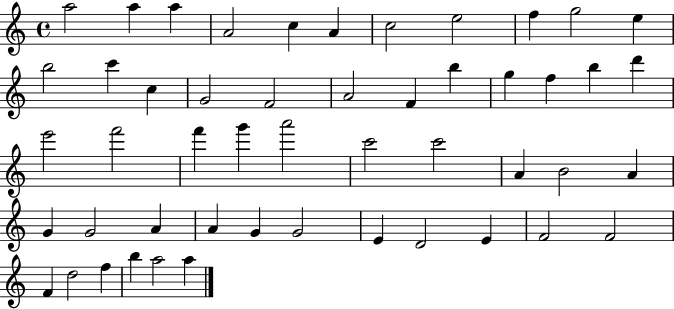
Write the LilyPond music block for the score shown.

{
  \clef treble
  \time 4/4
  \defaultTimeSignature
  \key c \major
  a''2 a''4 a''4 | a'2 c''4 a'4 | c''2 e''2 | f''4 g''2 e''4 | \break b''2 c'''4 c''4 | g'2 f'2 | a'2 f'4 b''4 | g''4 f''4 b''4 d'''4 | \break e'''2 f'''2 | f'''4 g'''4 a'''2 | c'''2 c'''2 | a'4 b'2 a'4 | \break g'4 g'2 a'4 | a'4 g'4 g'2 | e'4 d'2 e'4 | f'2 f'2 | \break f'4 d''2 f''4 | b''4 a''2 a''4 | \bar "|."
}